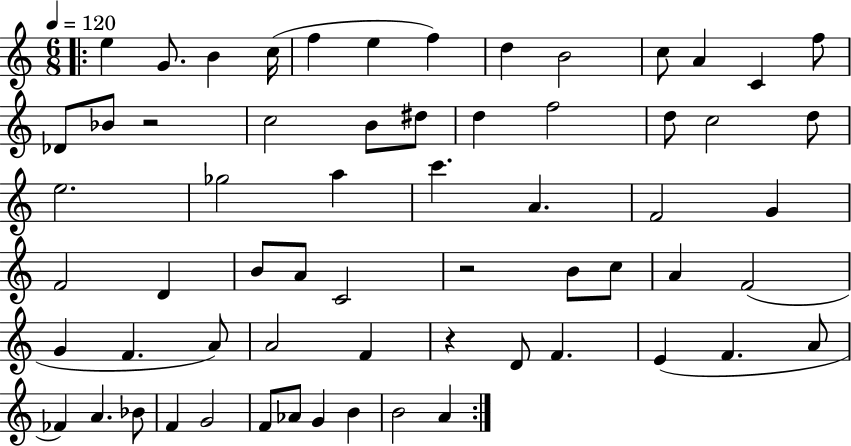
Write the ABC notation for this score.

X:1
T:
M:6/8
L:1/8
Q:1/4=120
K:C
|: e2 G3/2 B2 (c/2 | f2 e2 f2) | d2 B4 | c A2 C2 f |
_D _B z4 | c4 B ^d | d2 f4 | d c4 d |
e6 | _g4 a2 | c'3 A3 | F4 G2 |
F4 D2 | B A C4 | z4 B c | A2 (F4 |
G2 F3 A) | A4 F2 | z2 D F3 | (E2 F3 A |
_F2) A3 _B | F2 G4 | F _A G2 B2 | B4 A2 :|